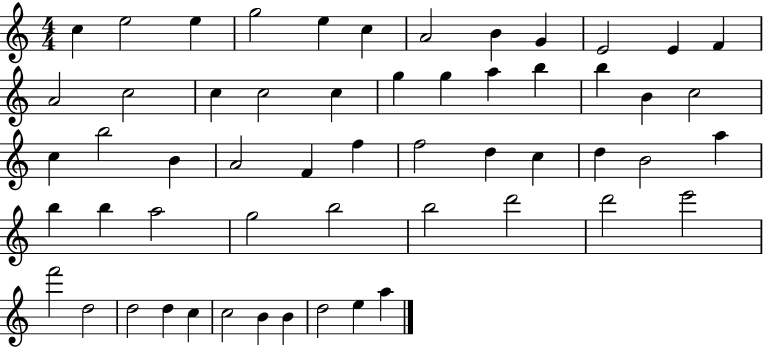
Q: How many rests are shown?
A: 0